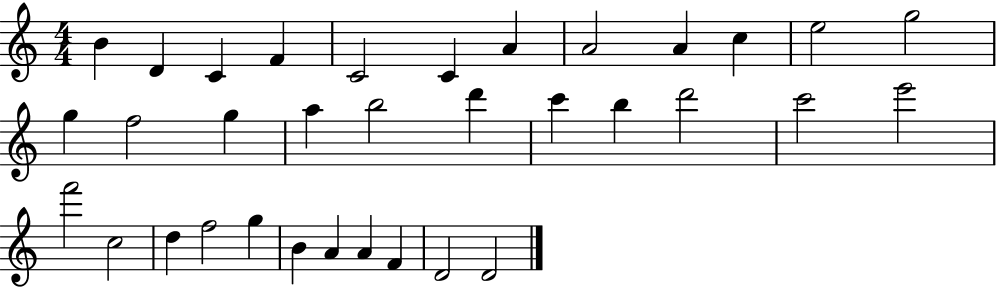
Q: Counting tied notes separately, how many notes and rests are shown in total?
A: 34